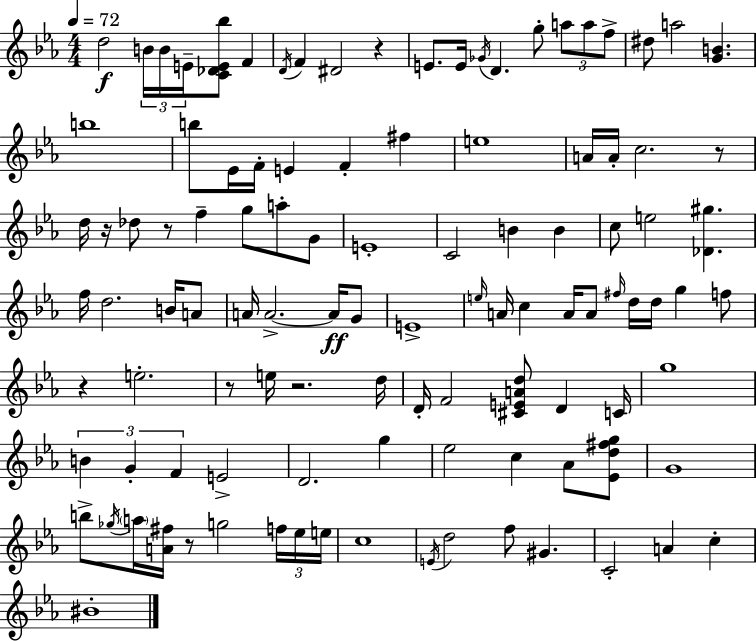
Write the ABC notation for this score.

X:1
T:
M:4/4
L:1/8
Q:1/4=72
K:Cm
!f!d4 (3=B/2 =B/2 !tenuto!=E/2 [C_D=E_b] F2 | {/D/2} F2 ^D4 z2 | =E3/2 =E/2 {/_G/2} D3 .=g (3=a =a !accent!f | ^d =a4 [G=B]3 |
=b8 | =b E/2 .F/2 =E2 .F2 ^f2 | =e8 | =A/2 .=A/2 c6 z |
d/2 z/2 _d z !tenuto!f2 g .=a G | .=E8 | C4 =B2 =B2 | c =e4 [_D^g]3 |
f/2 d6 =B/2 =A | =A/2 !accent!=A6- !ff!=A/2 G | !accent!=E8 | {=e/2} =A/2 c2 =A/2 =A {^f/2} d/2 d/2 g2 =f |
z2 .=e6 | z =e/2 z6 d/2 | .D/2 F4 [^C=E=Ad] D2 =C/2 | g8 |
(3=B2 .G2 F2 !accent!=E4 | D6 g2 | e4 c2 A [Ed^fg] | G8 |
!accent!=b {/_g/2} =a/2 [=A^f]/2 z =g4 (3=f/2 e/2 =e/2 | c8 | {/=E/2} d4 f ^G3 | .C4 =A2 .c2 |
.^B8 |]